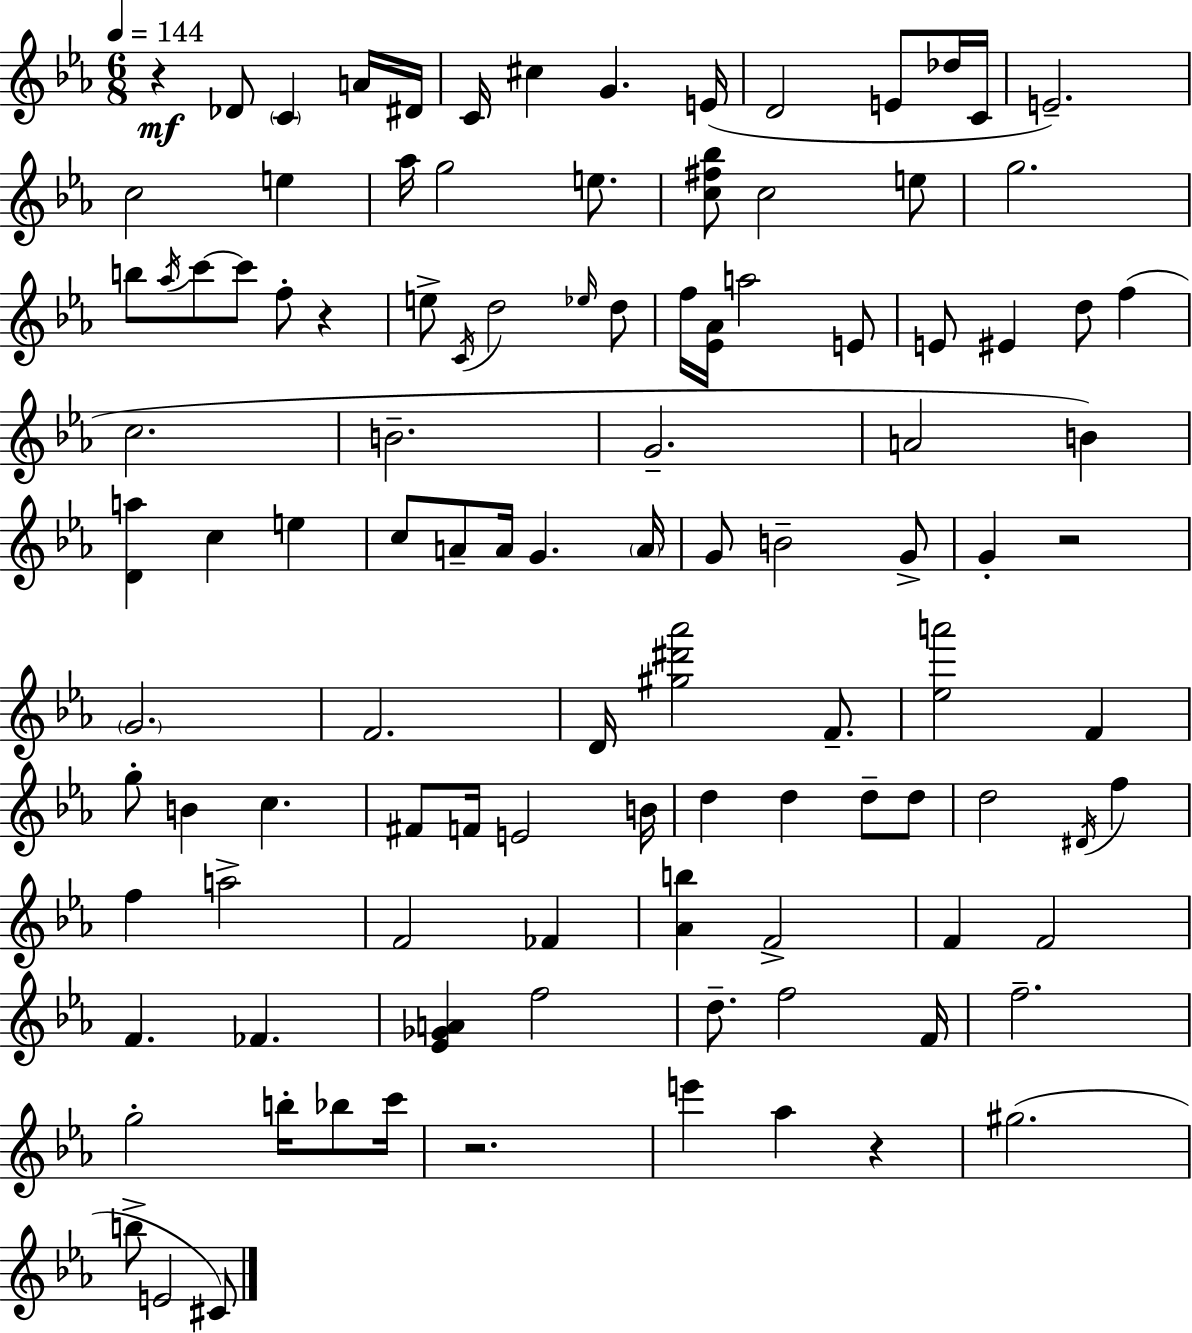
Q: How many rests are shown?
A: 5